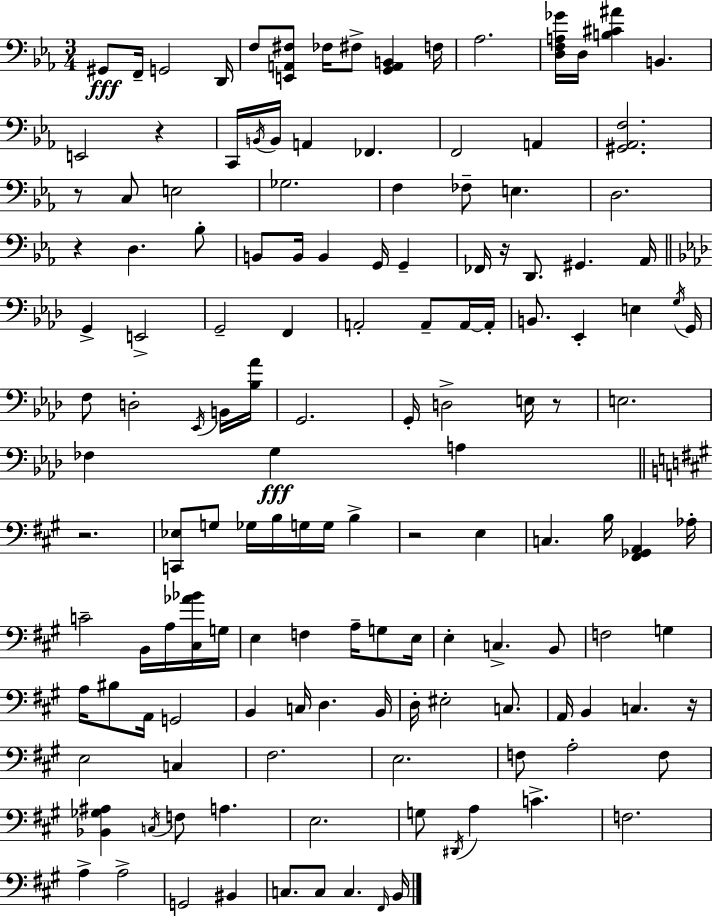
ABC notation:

X:1
T:
M:3/4
L:1/8
K:Eb clef=bass
!fff!^G,, !tenuto!F,,/2 =G,,4 D,,/2 | F, [=E,,=A,,^F,] _F,/2 !accent!^F, [G,,=A,,=B,,]2 =F,/2 | A,6 | [D,F,=A,_G]/2 D,/2 [=B,^C^A]2 =B,,3 |
=E,,4 z2 | C,,/2 {/=B,,/2} =B,,/2 =A,,2 _F,,3 | F,,4 =A,,2 | [^G,,A,,F,]6 |
z C, =E,4 | _G,6 | F,2 !tenuto!_F, =E,3 | D,6 |
z2 D,3 .B, | =B,, =B,,/2 =B,,2 G,,/2 !tenuto!G,,2 | _F,,/2 z/2 D,,3/2 ^G,,3 A,,/2 ||
K:Fm clef=bass
!accent!G,,2 !accent!=E,,4 | !tenuto!G,,4 F,,2 | .=A,,4 !tenuto!=A,, =A,,/2- .=A,,/2 | =B,,3/2 .E,,2 =E,2 {/G,/2} G,,/2 |
F, .=D,4 {/E,,/2} =B,,/2 [_B,A]/2 | G,,6 | .G,,/2 !accent!=D,4 =E,/2 z | =E,6 |
_F,2 !fff!G,2 =A,2 ||
K:A clef=bass
z6 | [=C,,_E,] =G, _G,/2 B,/2 =G,/2 =G,/2 !accent!B,2 | z4 E,2 | =C,3 B,/2 [F,,_G,,A,,]2 ._A,/2 |
!tenuto!=C4 B,,/2 A,/2 [^C,_A_B]/2 =G,/2 | E,2 =F,2 !tenuto!A,/2 =G, E,/2 | .E,2 !accent!=C,3 B,, | =F,4 =G,2 |
A,/2 ^B, A,,/2 =G,,4 | B,,2 =C,/2 D,3 B,,/2 | .D,/2 .^E,4 =C,3/2 | A,,/2 B,,2 =C,3 z/2 |
E,4 =C,2 | F,6 | E,6 | =F, .A,4 =F, |
[_B,,_G,^A,]2 {/=C,/2} =F, =A,3 | E,6 | =G, {/^D,,/2} A,2 !accent!=C3 | =F,6 |
!accent!A,2 !accent!A,4 | =G,,4 ^B,,2 | =C,3/2 =C, =C,3 {F,,/2} B,,/2 |]